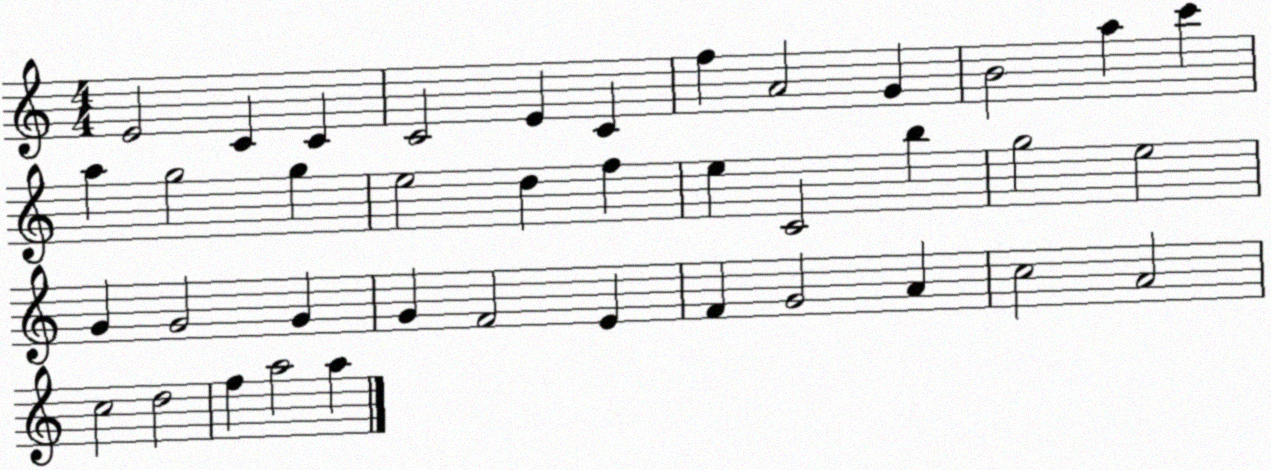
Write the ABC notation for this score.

X:1
T:
M:4/4
L:1/8
K:C
E4 C2 C2 | C4 E2 C2 | f2 A4 G2 | B4 a2 c'2 |
a2 g4 g2 | e4 d2 f2 | e2 C4 b2 | g4 e4 |
G2 G4 G2 | G2 F4 E2 | F2 G4 A2 | c4 A4 |
c4 d4 | f2 a4 a2 |]